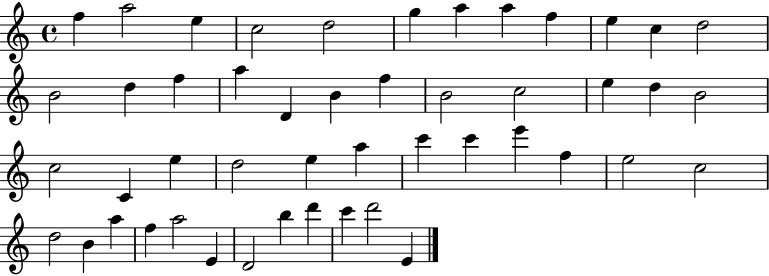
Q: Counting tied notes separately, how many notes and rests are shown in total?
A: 48